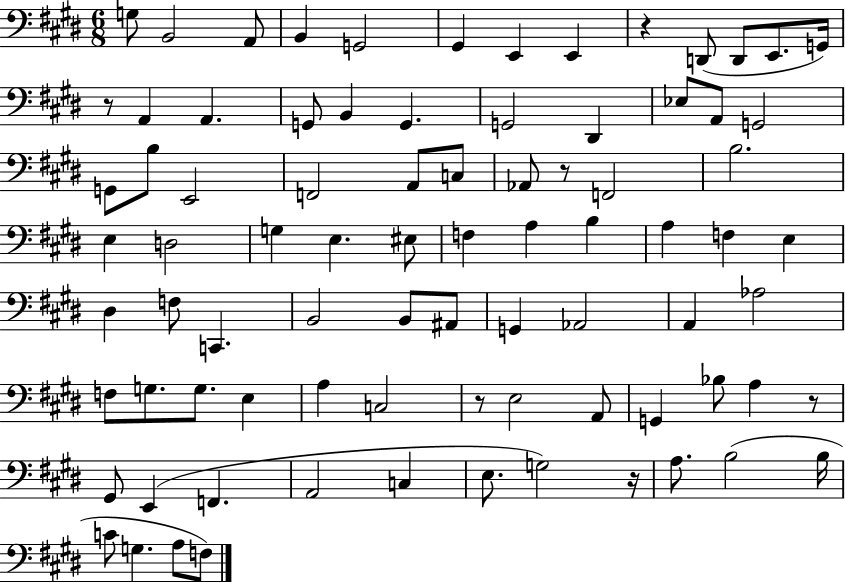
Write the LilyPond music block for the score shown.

{
  \clef bass
  \numericTimeSignature
  \time 6/8
  \key e \major
  g8 b,2 a,8 | b,4 g,2 | gis,4 e,4 e,4 | r4 d,8( d,8 e,8. g,16) | \break r8 a,4 a,4. | g,8 b,4 g,4. | g,2 dis,4 | ees8 a,8 g,2 | \break g,8 b8 e,2 | f,2 a,8 c8 | aes,8 r8 f,2 | b2. | \break e4 d2 | g4 e4. eis8 | f4 a4 b4 | a4 f4 e4 | \break dis4 f8 c,4. | b,2 b,8 ais,8 | g,4 aes,2 | a,4 aes2 | \break f8 g8. g8. e4 | a4 c2 | r8 e2 a,8 | g,4 bes8 a4 r8 | \break gis,8 e,4( f,4. | a,2 c4 | e8. g2) r16 | a8. b2( b16 | \break c'8 g4. a8 f8) | \bar "|."
}